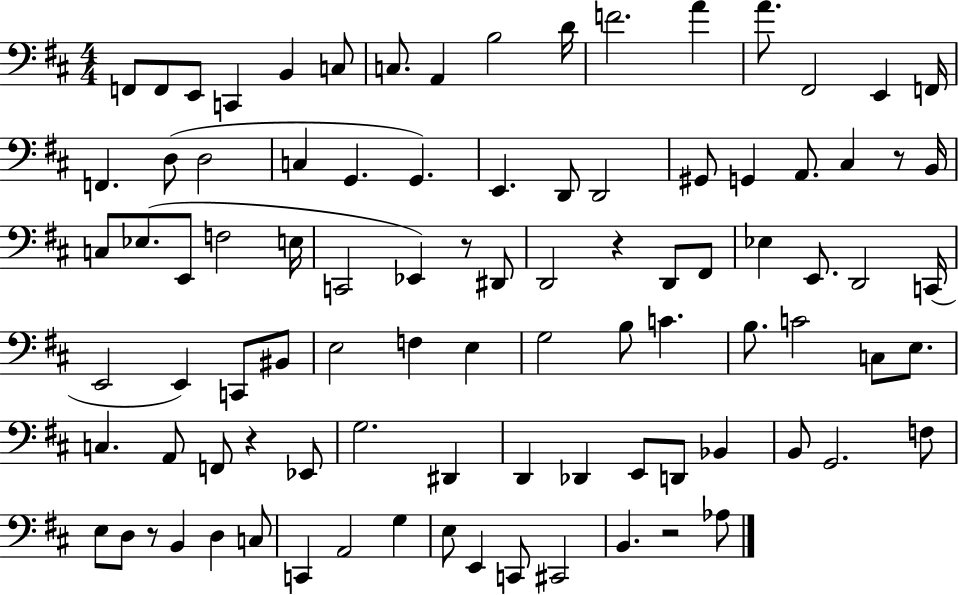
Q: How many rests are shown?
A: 6